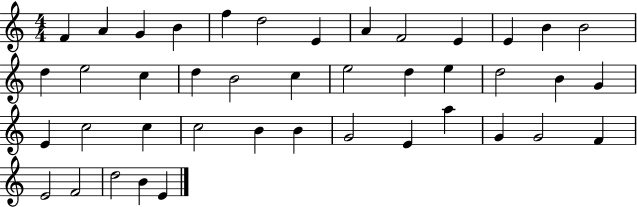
{
  \clef treble
  \numericTimeSignature
  \time 4/4
  \key c \major
  f'4 a'4 g'4 b'4 | f''4 d''2 e'4 | a'4 f'2 e'4 | e'4 b'4 b'2 | \break d''4 e''2 c''4 | d''4 b'2 c''4 | e''2 d''4 e''4 | d''2 b'4 g'4 | \break e'4 c''2 c''4 | c''2 b'4 b'4 | g'2 e'4 a''4 | g'4 g'2 f'4 | \break e'2 f'2 | d''2 b'4 e'4 | \bar "|."
}